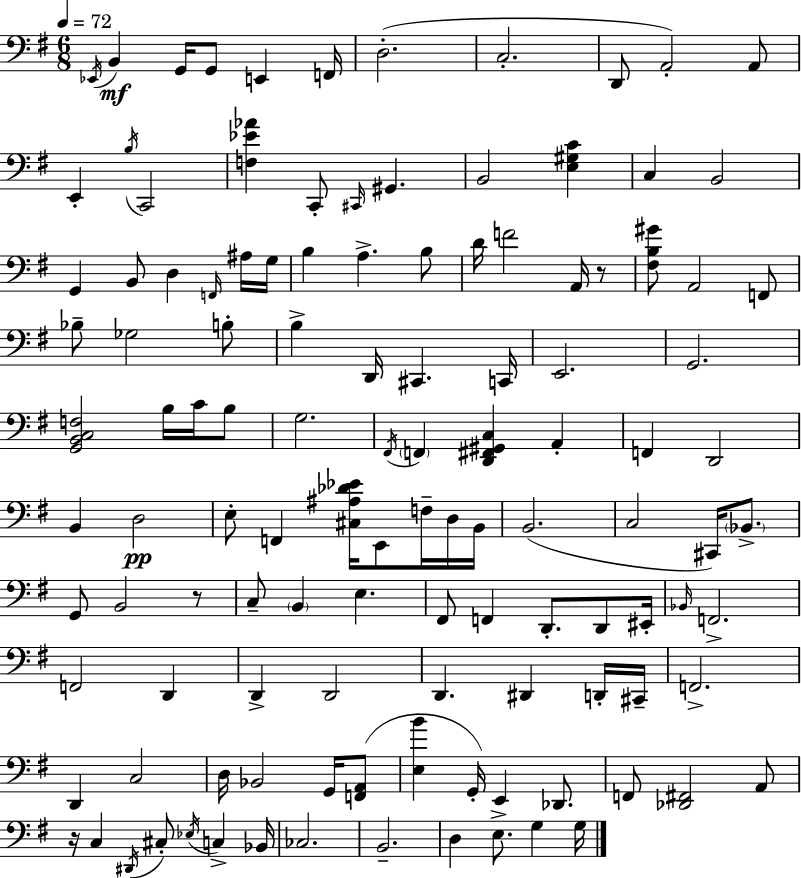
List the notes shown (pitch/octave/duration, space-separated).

{Eb2/s} B2/q G2/s G2/e E2/q F2/s D3/h. C3/h. D2/e A2/h A2/e E2/q {B3/s} C2/h [F3,Eb4,Ab4]/q C2/e {C#2/s} G#2/q. B2/h [E3,G#3,C4]/q C3/q B2/h G2/q B2/e D3/q {F2/s} A#3/s G3/s B3/q A3/q. B3/e D4/s F4/h A2/s R/e [F#3,B3,G#4]/e A2/h F2/e Bb3/e Gb3/h B3/e B3/q D2/s C#2/q. C2/s E2/h. G2/h. [G2,B2,C3,F3]/h B3/s C4/s B3/e G3/h. {F#2/s} F2/q [D2,F#2,G#2,C3]/q A2/q F2/q D2/h B2/q D3/h E3/e F2/q [C#3,A#3,Db4,Eb4]/s E2/e F3/s D3/s B2/s B2/h. C3/h C#2/s Bb2/e. G2/e B2/h R/e C3/e B2/q E3/q. F#2/e F2/q D2/e. D2/e E#2/s {Bb2/s} F2/h. F2/h D2/q D2/q D2/h D2/q. D#2/q D2/s C#2/s F2/h. D2/q C3/h D3/s Bb2/h G2/s [F2,A2]/e [E3,B4]/q G2/s E2/q Db2/e. F2/e [Db2,F#2]/h A2/e R/s C3/q {D#2/s} C#3/e {Eb3/s} C3/q Bb2/s Cb3/h. B2/h. D3/q E3/e. G3/q G3/s